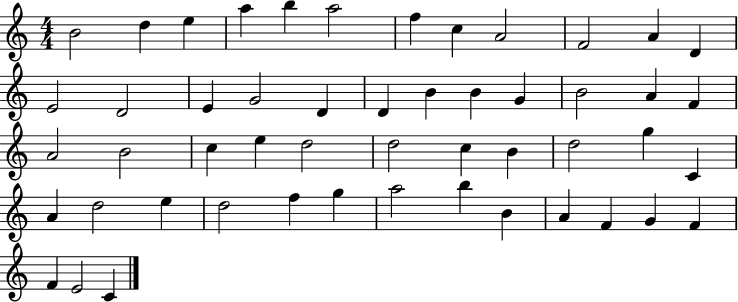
{
  \clef treble
  \numericTimeSignature
  \time 4/4
  \key c \major
  b'2 d''4 e''4 | a''4 b''4 a''2 | f''4 c''4 a'2 | f'2 a'4 d'4 | \break e'2 d'2 | e'4 g'2 d'4 | d'4 b'4 b'4 g'4 | b'2 a'4 f'4 | \break a'2 b'2 | c''4 e''4 d''2 | d''2 c''4 b'4 | d''2 g''4 c'4 | \break a'4 d''2 e''4 | d''2 f''4 g''4 | a''2 b''4 b'4 | a'4 f'4 g'4 f'4 | \break f'4 e'2 c'4 | \bar "|."
}